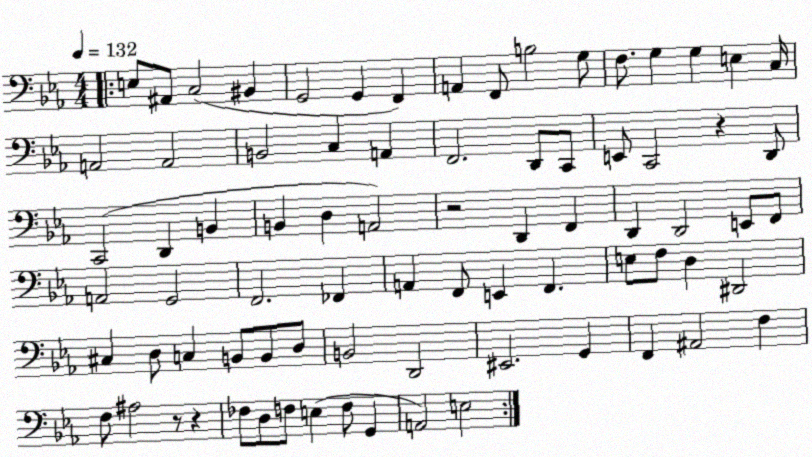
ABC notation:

X:1
T:
M:4/4
L:1/8
Q:1/4=132
K:Eb clef=bass
|: =E, ^A,, (C,4 ^B,,2 | G,,4 G,,2 F,,2) | =A,,2 F,, =B,4 G, | F,3/2 G,2 G,2 =E,2 C,/2 |
=A,,4 =A,,4 | =B,,4 C,2 =A,,2 | F,,6 D,, C,, | =E,, C,,4 z2 D,, |
(C,,4 D,,2 =B,,2 | =B,,2 D,2 =A,,4) | z4 D,,2 F,,2 | D,,2 D,,4 =E,, F,, |
=A,,4 G,,4 | F,,6 _F,,2 | =A,,2 F,, =E,,2 F,,3 | =E, F, D,2 ^D,,4 |
^C,2 D, =C,2 =B,, =B,, D, | =B,,4 D,,4 | ^E,,6 G,,2 | F,,2 ^A,,4 F,2 |
F, ^A,4 z z2 | _F, D, =F, (=E,2 =F, G,,2 | =A,,4) =E,4 :|